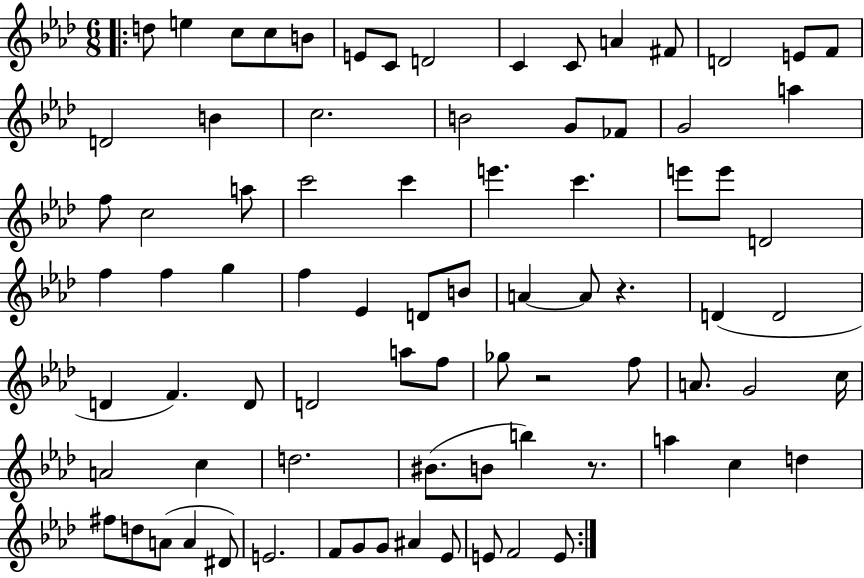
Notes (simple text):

D5/e E5/q C5/e C5/e B4/e E4/e C4/e D4/h C4/q C4/e A4/q F#4/e D4/h E4/e F4/e D4/h B4/q C5/h. B4/h G4/e Fb4/e G4/h A5/q F5/e C5/h A5/e C6/h C6/q E6/q. C6/q. E6/e E6/e D4/h F5/q F5/q G5/q F5/q Eb4/q D4/e B4/e A4/q A4/e R/q. D4/q D4/h D4/q F4/q. D4/e D4/h A5/e F5/e Gb5/e R/h F5/e A4/e. G4/h C5/s A4/h C5/q D5/h. B#4/e. B4/e B5/q R/e. A5/q C5/q D5/q F#5/e D5/e A4/e A4/q D#4/e E4/h. F4/e G4/e G4/e A#4/q Eb4/e E4/e F4/h E4/e